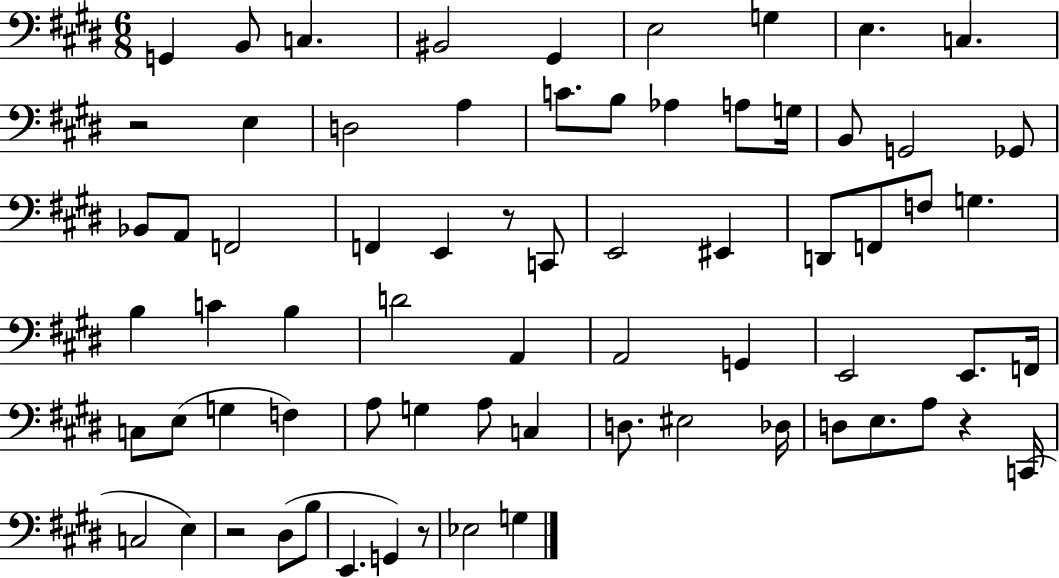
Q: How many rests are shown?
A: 5